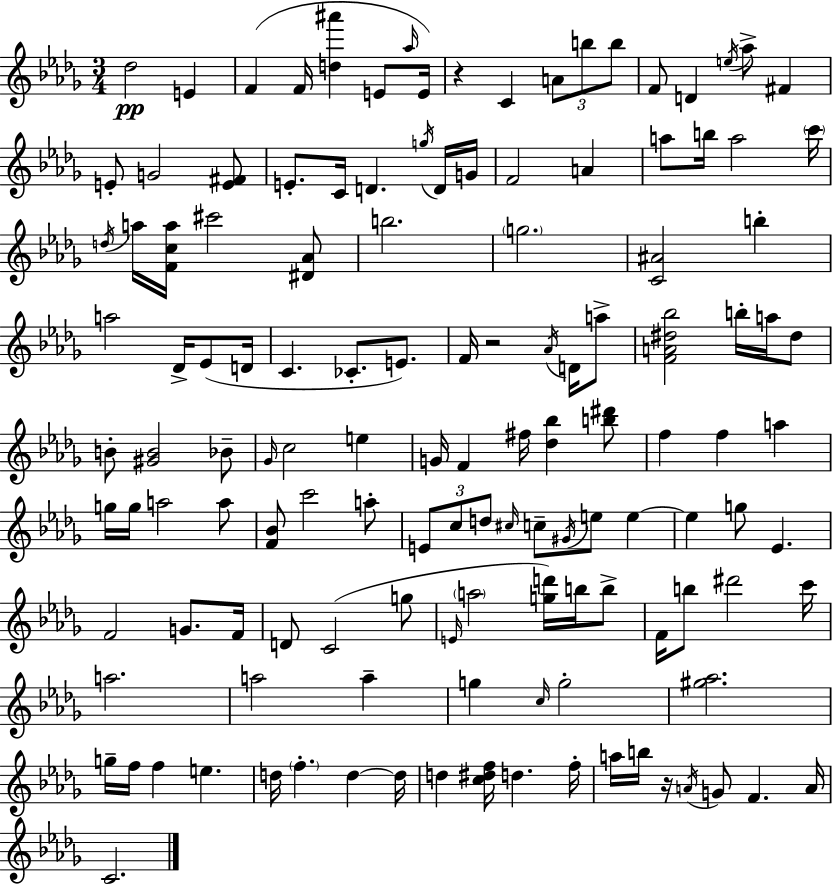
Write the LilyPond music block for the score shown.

{
  \clef treble
  \numericTimeSignature
  \time 3/4
  \key bes \minor
  des''2\pp e'4 | f'4( f'16 <d'' ais'''>4 e'8 \grace { aes''16 } e'16) | r4 c'4 \tuplet 3/2 { a'8 b''8 b''8 } | f'8 d'4 \acciaccatura { e''16 } aes''8-> fis'4 | \break e'8-. g'2 <e' fis'>8 | e'8.-. c'16 d'4. \acciaccatura { g''16 } d'16 g'16 | f'2 a'4 | a''8 b''16 a''2 \parenthesize c'''16 | \break \acciaccatura { d''16 } a''16 <f' c'' a''>16 cis'''2 <dis' aes'>8 | b''2. | \parenthesize g''2. | <c' ais'>2 b''4-. | \break a''2 des'16-> ees'8( d'16 | c'4. ces'8.-. e'8.) | f'16 r2 \acciaccatura { aes'16 } d'16 a''8-> | <f' a' dis'' bes''>2 b''16-. a''16 dis''8 | \break b'8-. <gis' b'>2 bes'8-- | \grace { ges'16 } c''2 e''4 | g'16 f'4 fis''16 <des'' bes''>4 <b'' dis'''>8 | f''4 f''4 a''4 | \break g''16 g''16 a''2 a''8 | <f' bes'>8 c'''2 a''8-. | \tuplet 3/2 { e'8 c''8 d''8 } \grace { cis''16 } c''8-- \acciaccatura { gis'16 } e''8 e''4~ | e''4 g''8 ees'4. | \break f'2 g'8. f'16 | d'8 c'2( g''8 | \grace { e'16 } \parenthesize a''2 <g'' d'''>16) b''16 b''8-> | f'16 b''8 dis'''2 c'''16 | \break a''2. | a''2 a''4-- | g''4 \grace { c''16 } g''2-. | <gis'' aes''>2. | \break g''16-- f''16 f''4 e''4. | d''16 \parenthesize f''4.-. d''4~ d''16 | d''4 <c'' dis'' f''>16 d''4. f''16-. | a''16 b''16 r16 \acciaccatura { a'16 } g'8 f'4. a'16 | \break c'2. | \bar "|."
}